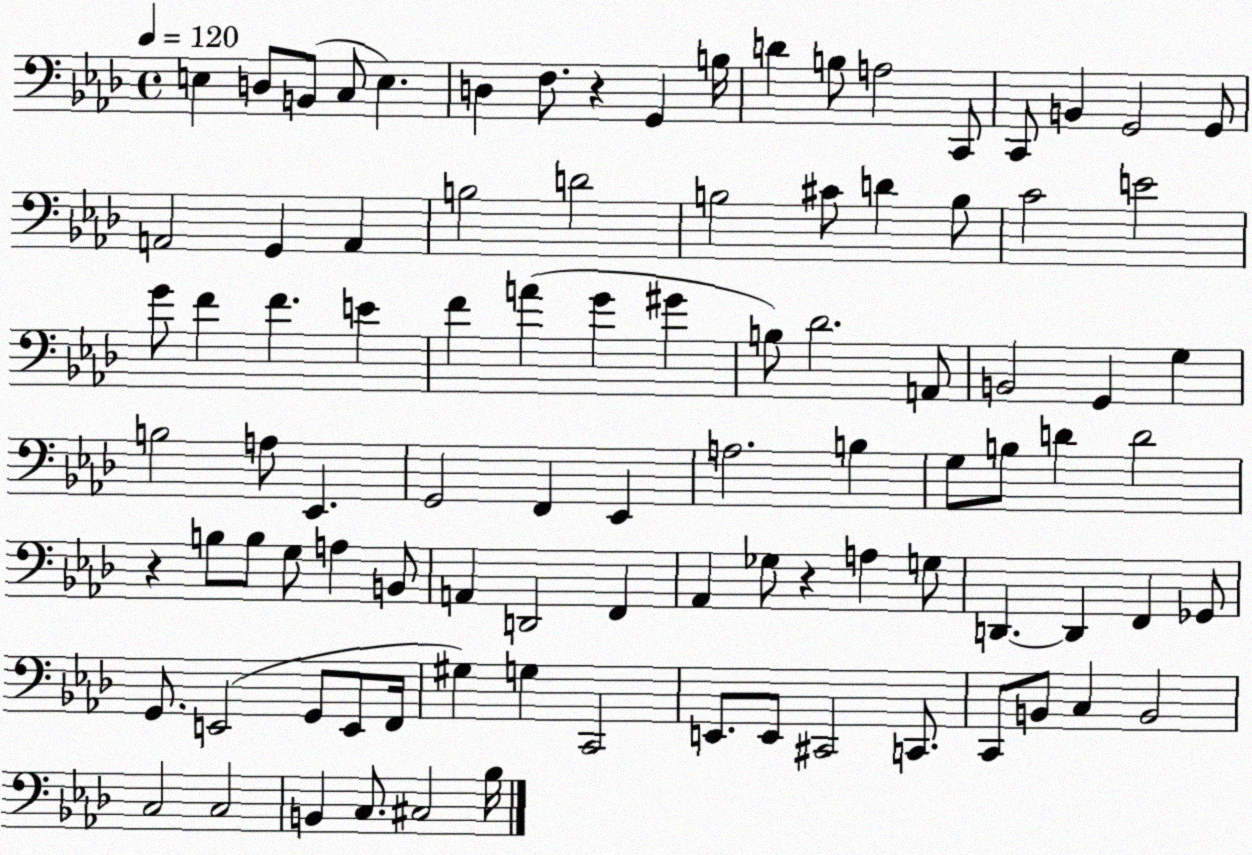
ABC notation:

X:1
T:
M:C
L:1/8
Q:1/4=120
K:Ab clef=bass
=E,2 =D, (=B,, C, =E,3) | =D,2 F,3/2 z2 G,,2 =B,/2 | =D2 =B, =A,4 C,, | C,, =B,,2 G,,4 G,, |
=A,,4 G,,2 =A,,2 | =B,4 =D4 | =B,4 ^C =D2 =B, | C4 =E4 |
G F2 F3 =E2 | F2 (=A2 G2 ^G2 | =B,) D6 =A,, | =B,,4 G,,2 G,2 |
=B,4 =A, E,,3 | G,,4 F,,2 E,,2 | =A,6 =B,2 | G, =B, =D2 =D4 |
z2 =B, =B, G, =A,2 =B,, | =A,,2 =D,,4 F,,2 | A,,2 _G, z2 =A,2 =G, | =D,,3- =D,,2 F,,2 _G,, |
G,,3/2 (=E,,4 G,, =E,, F,,/2 | ^G,2) =G,2 C,,4 | =E,,3/2 =E,, ^C,,4 =C,,3/2 | C,, =B,, C,2 =B,,4 |
C,4 C,4 | =B,,2 C,3/2 ^C,4 _B,/2 |]